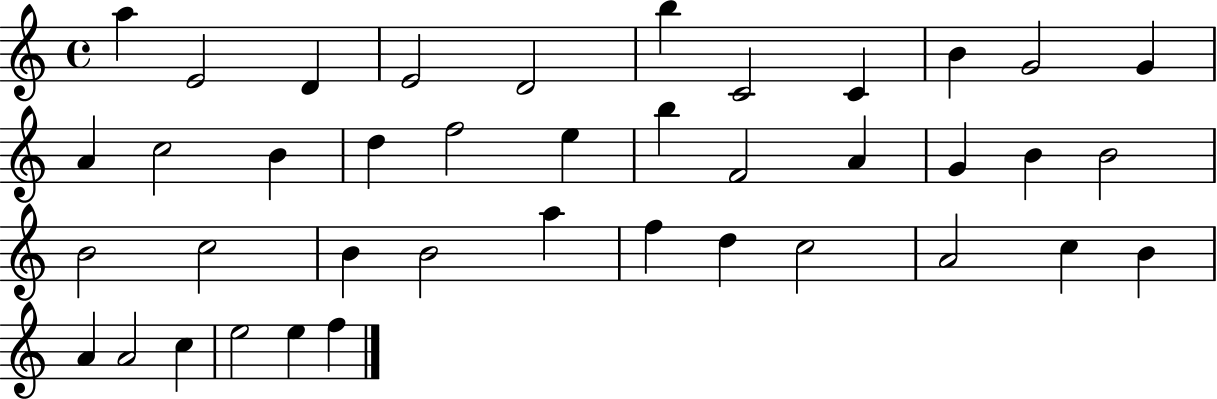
A5/q E4/h D4/q E4/h D4/h B5/q C4/h C4/q B4/q G4/h G4/q A4/q C5/h B4/q D5/q F5/h E5/q B5/q F4/h A4/q G4/q B4/q B4/h B4/h C5/h B4/q B4/h A5/q F5/q D5/q C5/h A4/h C5/q B4/q A4/q A4/h C5/q E5/h E5/q F5/q